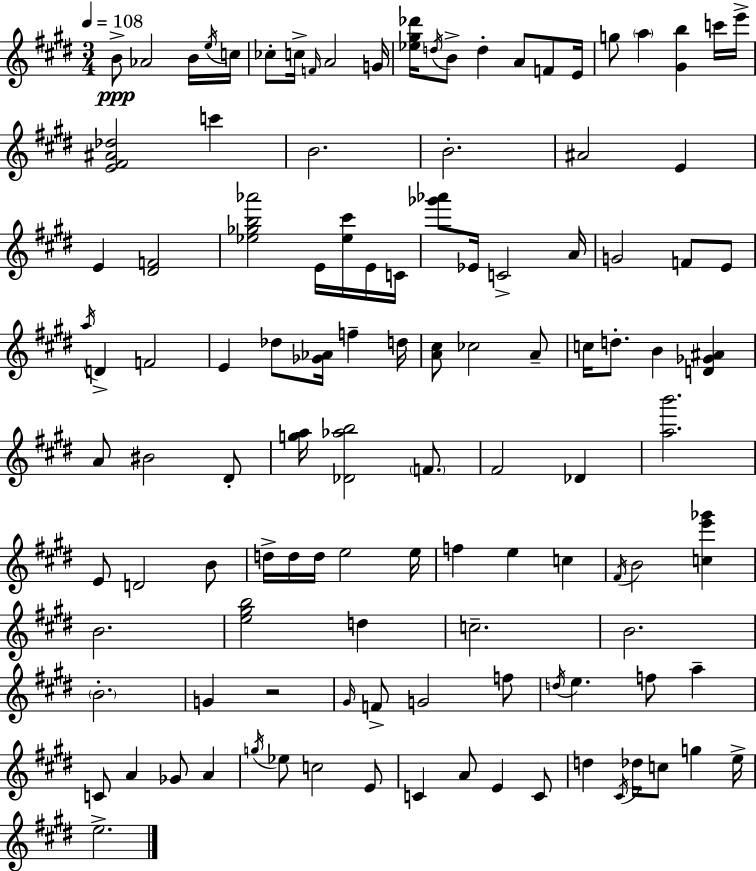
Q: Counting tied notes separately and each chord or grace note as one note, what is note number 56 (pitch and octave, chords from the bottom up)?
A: B4